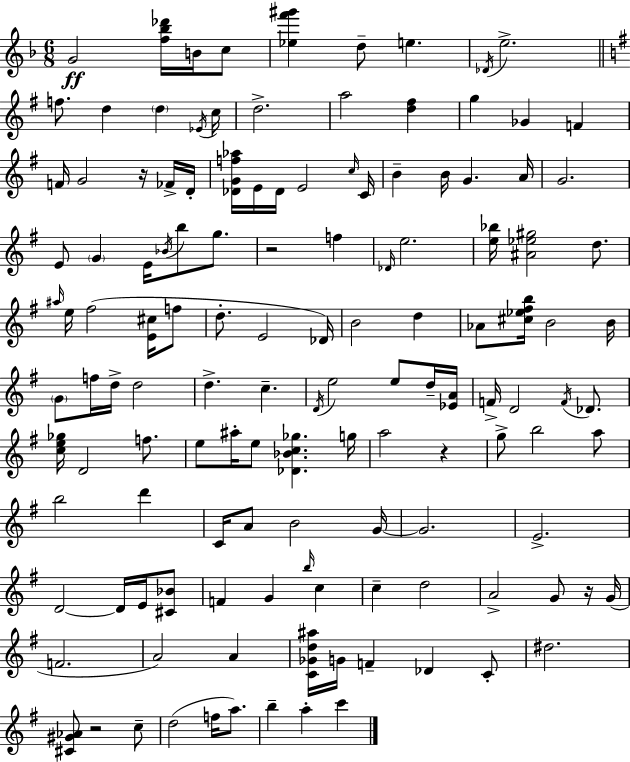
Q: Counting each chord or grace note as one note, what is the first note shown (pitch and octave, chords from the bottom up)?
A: G4